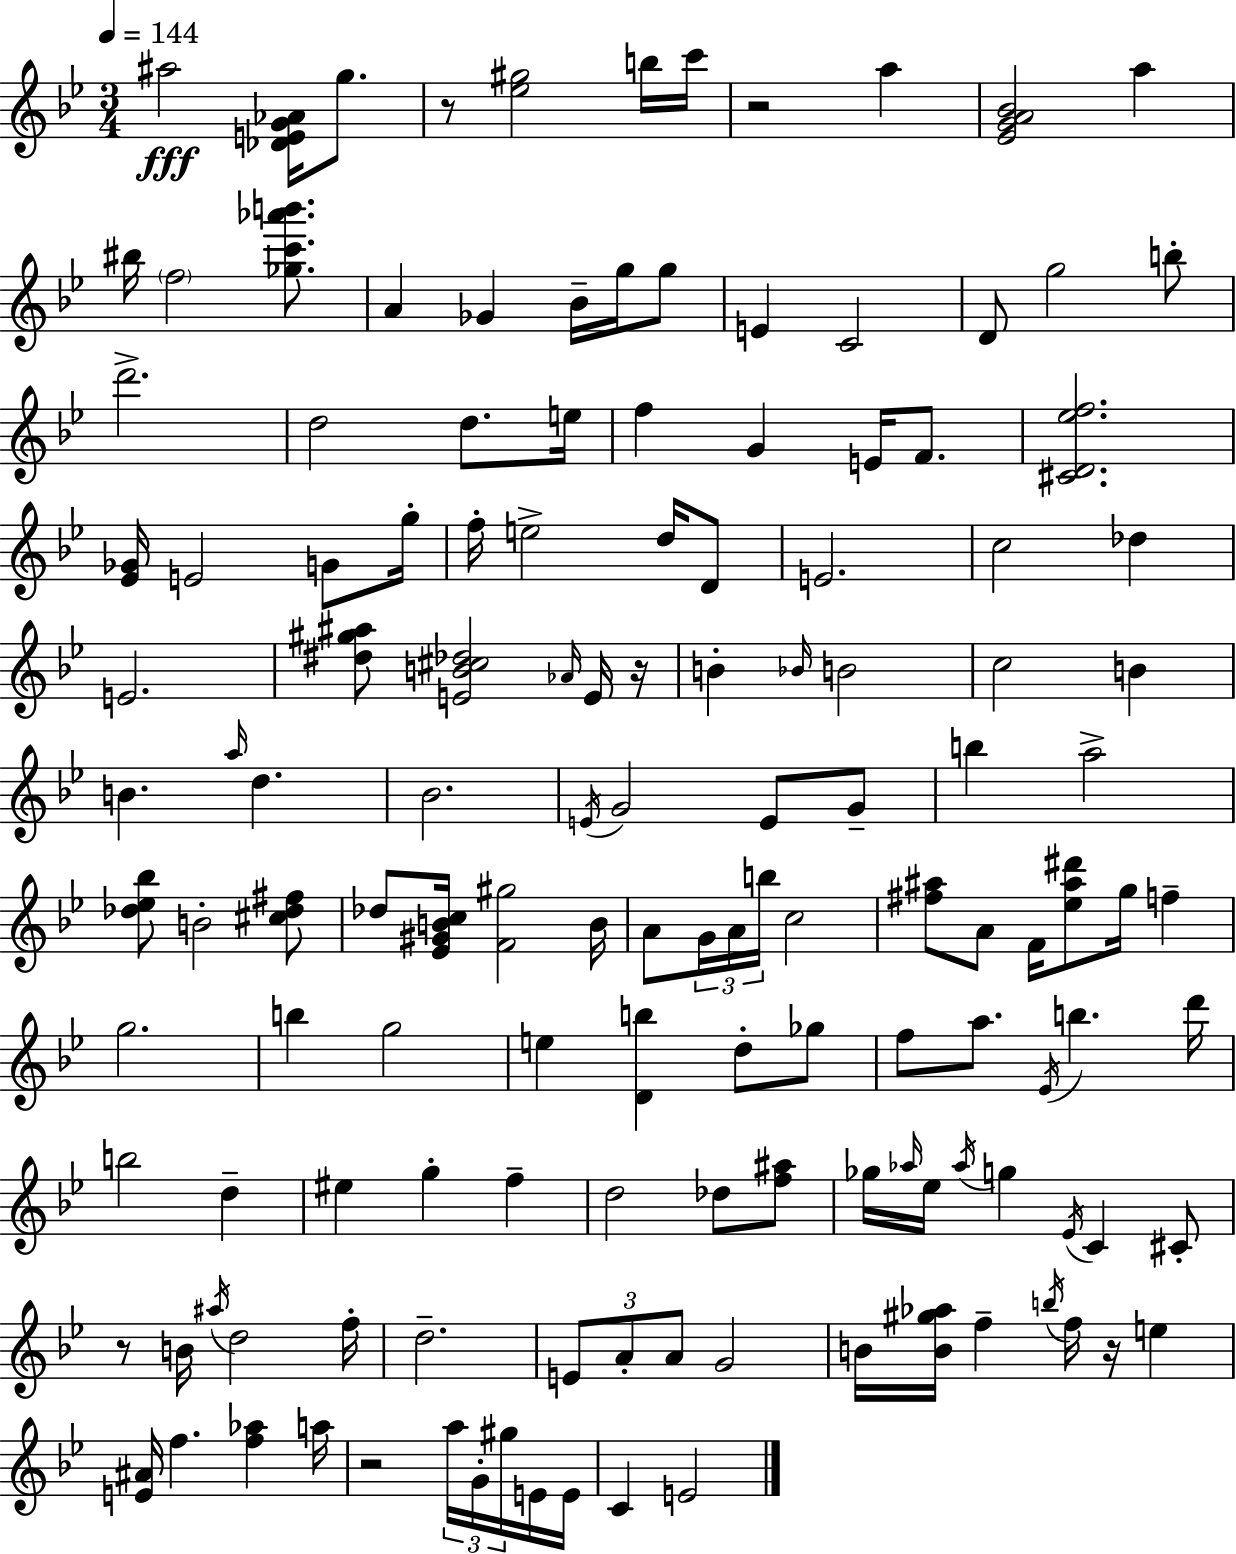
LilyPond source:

{
  \clef treble
  \numericTimeSignature
  \time 3/4
  \key bes \major
  \tempo 4 = 144
  ais''2\fff <des' e' g' aes'>16 g''8. | r8 <ees'' gis''>2 b''16 c'''16 | r2 a''4 | <ees' g' a' bes'>2 a''4 | \break bis''16 \parenthesize f''2 <ges'' c''' aes''' b'''>8. | a'4 ges'4 bes'16-- g''16 g''8 | e'4 c'2 | d'8 g''2 b''8-. | \break d'''2.-> | d''2 d''8. e''16 | f''4 g'4 e'16 f'8. | <cis' d' ees'' f''>2. | \break <ees' ges'>16 e'2 g'8 g''16-. | f''16-. e''2-> d''16 d'8 | e'2. | c''2 des''4 | \break e'2. | <dis'' gis'' ais''>8 <e' b' cis'' des''>2 \grace { aes'16 } e'16 r16 | b'4-. \grace { bes'16 } b'2 | c''2 b'4 | \break b'4. \grace { a''16 } d''4. | bes'2. | \acciaccatura { e'16 } g'2 e'8 g'8-- | b''4 a''2-> | \break <des'' ees'' bes''>8 b'2-. <cis'' des'' fis''>8 | des''8 <ees' gis' b' c''>16 <f' gis''>2 b'16 | a'8 \tuplet 3/2 { g'16 a'16 b''16 } c''2 | <fis'' ais''>8 a'8 f'16 <ees'' ais'' dis'''>8 g''16 f''4-- | \break g''2. | b''4 g''2 | e''4 <d' b''>4 d''8-. ges''8 | f''8 a''8. \acciaccatura { ees'16 } b''4. d'''16 | \break b''2 d''4-- | eis''4 g''4-. f''4-- | d''2 des''8 <f'' ais''>8 | ges''16 \grace { aes''16 } ees''16 \acciaccatura { aes''16 } g''4 \acciaccatura { ees'16 } c'4 cis'8-. | \break r8 b'16 \acciaccatura { ais''16 } d''2 f''16-. | d''2.-- | \tuplet 3/2 { e'8 a'8-. a'8 } g'2 | b'16 <b' gis'' aes''>16 f''4-- \acciaccatura { b''16 } f''16 r16 e''4 | \break <e' ais'>16 f''4. <f'' aes''>4 a''16 | r2 \tuplet 3/2 { a''16 g'16-. gis''16 } e'16 e'16 | c'4 e'2 | \bar "|."
}